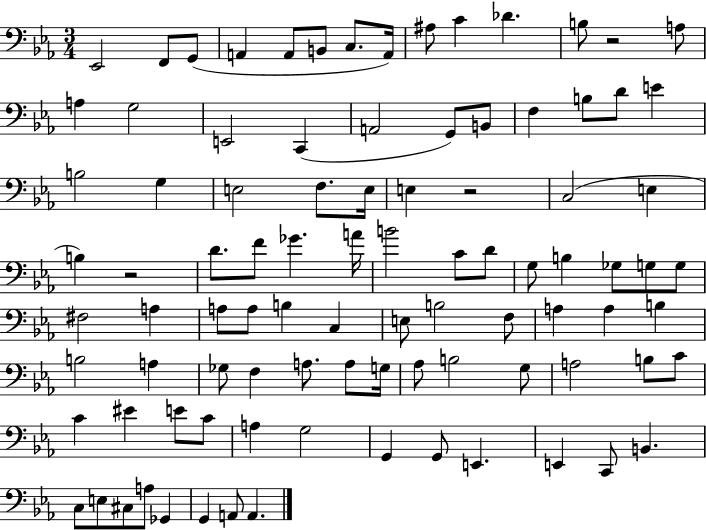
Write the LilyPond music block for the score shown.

{
  \clef bass
  \numericTimeSignature
  \time 3/4
  \key ees \major
  ees,2 f,8 g,8( | a,4 a,8 b,8 c8. a,16) | ais8 c'4 des'4. | b8 r2 a8 | \break a4 g2 | e,2 c,4( | a,2 g,8) b,8 | f4 b8 d'8 e'4 | \break b2 g4 | e2 f8. e16 | e4 r2 | c2( e4 | \break b4) r2 | d'8. f'8 ges'4. a'16 | b'2 c'8 d'8 | g8 b4 ges8 g8 g8 | \break fis2 a4 | a8 a8 b4 c4 | e8 b2 f8 | a4 a4 b4 | \break b2 a4 | ges8 f4 a8. a8 g16 | aes8 b2 g8 | a2 b8 c'8 | \break c'4 eis'4 e'8 c'8 | a4 g2 | g,4 g,8 e,4. | e,4 c,8 b,4. | \break c8 e8 cis8 a8 ges,4 | g,4 a,8 a,4. | \bar "|."
}